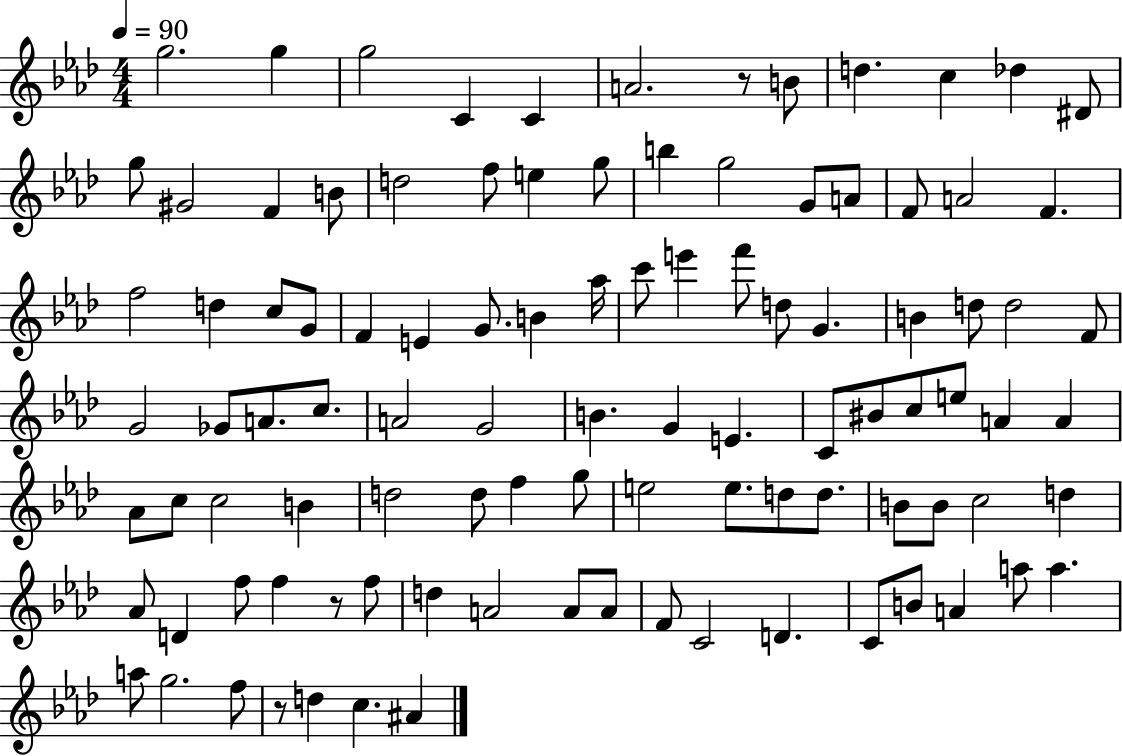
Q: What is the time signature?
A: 4/4